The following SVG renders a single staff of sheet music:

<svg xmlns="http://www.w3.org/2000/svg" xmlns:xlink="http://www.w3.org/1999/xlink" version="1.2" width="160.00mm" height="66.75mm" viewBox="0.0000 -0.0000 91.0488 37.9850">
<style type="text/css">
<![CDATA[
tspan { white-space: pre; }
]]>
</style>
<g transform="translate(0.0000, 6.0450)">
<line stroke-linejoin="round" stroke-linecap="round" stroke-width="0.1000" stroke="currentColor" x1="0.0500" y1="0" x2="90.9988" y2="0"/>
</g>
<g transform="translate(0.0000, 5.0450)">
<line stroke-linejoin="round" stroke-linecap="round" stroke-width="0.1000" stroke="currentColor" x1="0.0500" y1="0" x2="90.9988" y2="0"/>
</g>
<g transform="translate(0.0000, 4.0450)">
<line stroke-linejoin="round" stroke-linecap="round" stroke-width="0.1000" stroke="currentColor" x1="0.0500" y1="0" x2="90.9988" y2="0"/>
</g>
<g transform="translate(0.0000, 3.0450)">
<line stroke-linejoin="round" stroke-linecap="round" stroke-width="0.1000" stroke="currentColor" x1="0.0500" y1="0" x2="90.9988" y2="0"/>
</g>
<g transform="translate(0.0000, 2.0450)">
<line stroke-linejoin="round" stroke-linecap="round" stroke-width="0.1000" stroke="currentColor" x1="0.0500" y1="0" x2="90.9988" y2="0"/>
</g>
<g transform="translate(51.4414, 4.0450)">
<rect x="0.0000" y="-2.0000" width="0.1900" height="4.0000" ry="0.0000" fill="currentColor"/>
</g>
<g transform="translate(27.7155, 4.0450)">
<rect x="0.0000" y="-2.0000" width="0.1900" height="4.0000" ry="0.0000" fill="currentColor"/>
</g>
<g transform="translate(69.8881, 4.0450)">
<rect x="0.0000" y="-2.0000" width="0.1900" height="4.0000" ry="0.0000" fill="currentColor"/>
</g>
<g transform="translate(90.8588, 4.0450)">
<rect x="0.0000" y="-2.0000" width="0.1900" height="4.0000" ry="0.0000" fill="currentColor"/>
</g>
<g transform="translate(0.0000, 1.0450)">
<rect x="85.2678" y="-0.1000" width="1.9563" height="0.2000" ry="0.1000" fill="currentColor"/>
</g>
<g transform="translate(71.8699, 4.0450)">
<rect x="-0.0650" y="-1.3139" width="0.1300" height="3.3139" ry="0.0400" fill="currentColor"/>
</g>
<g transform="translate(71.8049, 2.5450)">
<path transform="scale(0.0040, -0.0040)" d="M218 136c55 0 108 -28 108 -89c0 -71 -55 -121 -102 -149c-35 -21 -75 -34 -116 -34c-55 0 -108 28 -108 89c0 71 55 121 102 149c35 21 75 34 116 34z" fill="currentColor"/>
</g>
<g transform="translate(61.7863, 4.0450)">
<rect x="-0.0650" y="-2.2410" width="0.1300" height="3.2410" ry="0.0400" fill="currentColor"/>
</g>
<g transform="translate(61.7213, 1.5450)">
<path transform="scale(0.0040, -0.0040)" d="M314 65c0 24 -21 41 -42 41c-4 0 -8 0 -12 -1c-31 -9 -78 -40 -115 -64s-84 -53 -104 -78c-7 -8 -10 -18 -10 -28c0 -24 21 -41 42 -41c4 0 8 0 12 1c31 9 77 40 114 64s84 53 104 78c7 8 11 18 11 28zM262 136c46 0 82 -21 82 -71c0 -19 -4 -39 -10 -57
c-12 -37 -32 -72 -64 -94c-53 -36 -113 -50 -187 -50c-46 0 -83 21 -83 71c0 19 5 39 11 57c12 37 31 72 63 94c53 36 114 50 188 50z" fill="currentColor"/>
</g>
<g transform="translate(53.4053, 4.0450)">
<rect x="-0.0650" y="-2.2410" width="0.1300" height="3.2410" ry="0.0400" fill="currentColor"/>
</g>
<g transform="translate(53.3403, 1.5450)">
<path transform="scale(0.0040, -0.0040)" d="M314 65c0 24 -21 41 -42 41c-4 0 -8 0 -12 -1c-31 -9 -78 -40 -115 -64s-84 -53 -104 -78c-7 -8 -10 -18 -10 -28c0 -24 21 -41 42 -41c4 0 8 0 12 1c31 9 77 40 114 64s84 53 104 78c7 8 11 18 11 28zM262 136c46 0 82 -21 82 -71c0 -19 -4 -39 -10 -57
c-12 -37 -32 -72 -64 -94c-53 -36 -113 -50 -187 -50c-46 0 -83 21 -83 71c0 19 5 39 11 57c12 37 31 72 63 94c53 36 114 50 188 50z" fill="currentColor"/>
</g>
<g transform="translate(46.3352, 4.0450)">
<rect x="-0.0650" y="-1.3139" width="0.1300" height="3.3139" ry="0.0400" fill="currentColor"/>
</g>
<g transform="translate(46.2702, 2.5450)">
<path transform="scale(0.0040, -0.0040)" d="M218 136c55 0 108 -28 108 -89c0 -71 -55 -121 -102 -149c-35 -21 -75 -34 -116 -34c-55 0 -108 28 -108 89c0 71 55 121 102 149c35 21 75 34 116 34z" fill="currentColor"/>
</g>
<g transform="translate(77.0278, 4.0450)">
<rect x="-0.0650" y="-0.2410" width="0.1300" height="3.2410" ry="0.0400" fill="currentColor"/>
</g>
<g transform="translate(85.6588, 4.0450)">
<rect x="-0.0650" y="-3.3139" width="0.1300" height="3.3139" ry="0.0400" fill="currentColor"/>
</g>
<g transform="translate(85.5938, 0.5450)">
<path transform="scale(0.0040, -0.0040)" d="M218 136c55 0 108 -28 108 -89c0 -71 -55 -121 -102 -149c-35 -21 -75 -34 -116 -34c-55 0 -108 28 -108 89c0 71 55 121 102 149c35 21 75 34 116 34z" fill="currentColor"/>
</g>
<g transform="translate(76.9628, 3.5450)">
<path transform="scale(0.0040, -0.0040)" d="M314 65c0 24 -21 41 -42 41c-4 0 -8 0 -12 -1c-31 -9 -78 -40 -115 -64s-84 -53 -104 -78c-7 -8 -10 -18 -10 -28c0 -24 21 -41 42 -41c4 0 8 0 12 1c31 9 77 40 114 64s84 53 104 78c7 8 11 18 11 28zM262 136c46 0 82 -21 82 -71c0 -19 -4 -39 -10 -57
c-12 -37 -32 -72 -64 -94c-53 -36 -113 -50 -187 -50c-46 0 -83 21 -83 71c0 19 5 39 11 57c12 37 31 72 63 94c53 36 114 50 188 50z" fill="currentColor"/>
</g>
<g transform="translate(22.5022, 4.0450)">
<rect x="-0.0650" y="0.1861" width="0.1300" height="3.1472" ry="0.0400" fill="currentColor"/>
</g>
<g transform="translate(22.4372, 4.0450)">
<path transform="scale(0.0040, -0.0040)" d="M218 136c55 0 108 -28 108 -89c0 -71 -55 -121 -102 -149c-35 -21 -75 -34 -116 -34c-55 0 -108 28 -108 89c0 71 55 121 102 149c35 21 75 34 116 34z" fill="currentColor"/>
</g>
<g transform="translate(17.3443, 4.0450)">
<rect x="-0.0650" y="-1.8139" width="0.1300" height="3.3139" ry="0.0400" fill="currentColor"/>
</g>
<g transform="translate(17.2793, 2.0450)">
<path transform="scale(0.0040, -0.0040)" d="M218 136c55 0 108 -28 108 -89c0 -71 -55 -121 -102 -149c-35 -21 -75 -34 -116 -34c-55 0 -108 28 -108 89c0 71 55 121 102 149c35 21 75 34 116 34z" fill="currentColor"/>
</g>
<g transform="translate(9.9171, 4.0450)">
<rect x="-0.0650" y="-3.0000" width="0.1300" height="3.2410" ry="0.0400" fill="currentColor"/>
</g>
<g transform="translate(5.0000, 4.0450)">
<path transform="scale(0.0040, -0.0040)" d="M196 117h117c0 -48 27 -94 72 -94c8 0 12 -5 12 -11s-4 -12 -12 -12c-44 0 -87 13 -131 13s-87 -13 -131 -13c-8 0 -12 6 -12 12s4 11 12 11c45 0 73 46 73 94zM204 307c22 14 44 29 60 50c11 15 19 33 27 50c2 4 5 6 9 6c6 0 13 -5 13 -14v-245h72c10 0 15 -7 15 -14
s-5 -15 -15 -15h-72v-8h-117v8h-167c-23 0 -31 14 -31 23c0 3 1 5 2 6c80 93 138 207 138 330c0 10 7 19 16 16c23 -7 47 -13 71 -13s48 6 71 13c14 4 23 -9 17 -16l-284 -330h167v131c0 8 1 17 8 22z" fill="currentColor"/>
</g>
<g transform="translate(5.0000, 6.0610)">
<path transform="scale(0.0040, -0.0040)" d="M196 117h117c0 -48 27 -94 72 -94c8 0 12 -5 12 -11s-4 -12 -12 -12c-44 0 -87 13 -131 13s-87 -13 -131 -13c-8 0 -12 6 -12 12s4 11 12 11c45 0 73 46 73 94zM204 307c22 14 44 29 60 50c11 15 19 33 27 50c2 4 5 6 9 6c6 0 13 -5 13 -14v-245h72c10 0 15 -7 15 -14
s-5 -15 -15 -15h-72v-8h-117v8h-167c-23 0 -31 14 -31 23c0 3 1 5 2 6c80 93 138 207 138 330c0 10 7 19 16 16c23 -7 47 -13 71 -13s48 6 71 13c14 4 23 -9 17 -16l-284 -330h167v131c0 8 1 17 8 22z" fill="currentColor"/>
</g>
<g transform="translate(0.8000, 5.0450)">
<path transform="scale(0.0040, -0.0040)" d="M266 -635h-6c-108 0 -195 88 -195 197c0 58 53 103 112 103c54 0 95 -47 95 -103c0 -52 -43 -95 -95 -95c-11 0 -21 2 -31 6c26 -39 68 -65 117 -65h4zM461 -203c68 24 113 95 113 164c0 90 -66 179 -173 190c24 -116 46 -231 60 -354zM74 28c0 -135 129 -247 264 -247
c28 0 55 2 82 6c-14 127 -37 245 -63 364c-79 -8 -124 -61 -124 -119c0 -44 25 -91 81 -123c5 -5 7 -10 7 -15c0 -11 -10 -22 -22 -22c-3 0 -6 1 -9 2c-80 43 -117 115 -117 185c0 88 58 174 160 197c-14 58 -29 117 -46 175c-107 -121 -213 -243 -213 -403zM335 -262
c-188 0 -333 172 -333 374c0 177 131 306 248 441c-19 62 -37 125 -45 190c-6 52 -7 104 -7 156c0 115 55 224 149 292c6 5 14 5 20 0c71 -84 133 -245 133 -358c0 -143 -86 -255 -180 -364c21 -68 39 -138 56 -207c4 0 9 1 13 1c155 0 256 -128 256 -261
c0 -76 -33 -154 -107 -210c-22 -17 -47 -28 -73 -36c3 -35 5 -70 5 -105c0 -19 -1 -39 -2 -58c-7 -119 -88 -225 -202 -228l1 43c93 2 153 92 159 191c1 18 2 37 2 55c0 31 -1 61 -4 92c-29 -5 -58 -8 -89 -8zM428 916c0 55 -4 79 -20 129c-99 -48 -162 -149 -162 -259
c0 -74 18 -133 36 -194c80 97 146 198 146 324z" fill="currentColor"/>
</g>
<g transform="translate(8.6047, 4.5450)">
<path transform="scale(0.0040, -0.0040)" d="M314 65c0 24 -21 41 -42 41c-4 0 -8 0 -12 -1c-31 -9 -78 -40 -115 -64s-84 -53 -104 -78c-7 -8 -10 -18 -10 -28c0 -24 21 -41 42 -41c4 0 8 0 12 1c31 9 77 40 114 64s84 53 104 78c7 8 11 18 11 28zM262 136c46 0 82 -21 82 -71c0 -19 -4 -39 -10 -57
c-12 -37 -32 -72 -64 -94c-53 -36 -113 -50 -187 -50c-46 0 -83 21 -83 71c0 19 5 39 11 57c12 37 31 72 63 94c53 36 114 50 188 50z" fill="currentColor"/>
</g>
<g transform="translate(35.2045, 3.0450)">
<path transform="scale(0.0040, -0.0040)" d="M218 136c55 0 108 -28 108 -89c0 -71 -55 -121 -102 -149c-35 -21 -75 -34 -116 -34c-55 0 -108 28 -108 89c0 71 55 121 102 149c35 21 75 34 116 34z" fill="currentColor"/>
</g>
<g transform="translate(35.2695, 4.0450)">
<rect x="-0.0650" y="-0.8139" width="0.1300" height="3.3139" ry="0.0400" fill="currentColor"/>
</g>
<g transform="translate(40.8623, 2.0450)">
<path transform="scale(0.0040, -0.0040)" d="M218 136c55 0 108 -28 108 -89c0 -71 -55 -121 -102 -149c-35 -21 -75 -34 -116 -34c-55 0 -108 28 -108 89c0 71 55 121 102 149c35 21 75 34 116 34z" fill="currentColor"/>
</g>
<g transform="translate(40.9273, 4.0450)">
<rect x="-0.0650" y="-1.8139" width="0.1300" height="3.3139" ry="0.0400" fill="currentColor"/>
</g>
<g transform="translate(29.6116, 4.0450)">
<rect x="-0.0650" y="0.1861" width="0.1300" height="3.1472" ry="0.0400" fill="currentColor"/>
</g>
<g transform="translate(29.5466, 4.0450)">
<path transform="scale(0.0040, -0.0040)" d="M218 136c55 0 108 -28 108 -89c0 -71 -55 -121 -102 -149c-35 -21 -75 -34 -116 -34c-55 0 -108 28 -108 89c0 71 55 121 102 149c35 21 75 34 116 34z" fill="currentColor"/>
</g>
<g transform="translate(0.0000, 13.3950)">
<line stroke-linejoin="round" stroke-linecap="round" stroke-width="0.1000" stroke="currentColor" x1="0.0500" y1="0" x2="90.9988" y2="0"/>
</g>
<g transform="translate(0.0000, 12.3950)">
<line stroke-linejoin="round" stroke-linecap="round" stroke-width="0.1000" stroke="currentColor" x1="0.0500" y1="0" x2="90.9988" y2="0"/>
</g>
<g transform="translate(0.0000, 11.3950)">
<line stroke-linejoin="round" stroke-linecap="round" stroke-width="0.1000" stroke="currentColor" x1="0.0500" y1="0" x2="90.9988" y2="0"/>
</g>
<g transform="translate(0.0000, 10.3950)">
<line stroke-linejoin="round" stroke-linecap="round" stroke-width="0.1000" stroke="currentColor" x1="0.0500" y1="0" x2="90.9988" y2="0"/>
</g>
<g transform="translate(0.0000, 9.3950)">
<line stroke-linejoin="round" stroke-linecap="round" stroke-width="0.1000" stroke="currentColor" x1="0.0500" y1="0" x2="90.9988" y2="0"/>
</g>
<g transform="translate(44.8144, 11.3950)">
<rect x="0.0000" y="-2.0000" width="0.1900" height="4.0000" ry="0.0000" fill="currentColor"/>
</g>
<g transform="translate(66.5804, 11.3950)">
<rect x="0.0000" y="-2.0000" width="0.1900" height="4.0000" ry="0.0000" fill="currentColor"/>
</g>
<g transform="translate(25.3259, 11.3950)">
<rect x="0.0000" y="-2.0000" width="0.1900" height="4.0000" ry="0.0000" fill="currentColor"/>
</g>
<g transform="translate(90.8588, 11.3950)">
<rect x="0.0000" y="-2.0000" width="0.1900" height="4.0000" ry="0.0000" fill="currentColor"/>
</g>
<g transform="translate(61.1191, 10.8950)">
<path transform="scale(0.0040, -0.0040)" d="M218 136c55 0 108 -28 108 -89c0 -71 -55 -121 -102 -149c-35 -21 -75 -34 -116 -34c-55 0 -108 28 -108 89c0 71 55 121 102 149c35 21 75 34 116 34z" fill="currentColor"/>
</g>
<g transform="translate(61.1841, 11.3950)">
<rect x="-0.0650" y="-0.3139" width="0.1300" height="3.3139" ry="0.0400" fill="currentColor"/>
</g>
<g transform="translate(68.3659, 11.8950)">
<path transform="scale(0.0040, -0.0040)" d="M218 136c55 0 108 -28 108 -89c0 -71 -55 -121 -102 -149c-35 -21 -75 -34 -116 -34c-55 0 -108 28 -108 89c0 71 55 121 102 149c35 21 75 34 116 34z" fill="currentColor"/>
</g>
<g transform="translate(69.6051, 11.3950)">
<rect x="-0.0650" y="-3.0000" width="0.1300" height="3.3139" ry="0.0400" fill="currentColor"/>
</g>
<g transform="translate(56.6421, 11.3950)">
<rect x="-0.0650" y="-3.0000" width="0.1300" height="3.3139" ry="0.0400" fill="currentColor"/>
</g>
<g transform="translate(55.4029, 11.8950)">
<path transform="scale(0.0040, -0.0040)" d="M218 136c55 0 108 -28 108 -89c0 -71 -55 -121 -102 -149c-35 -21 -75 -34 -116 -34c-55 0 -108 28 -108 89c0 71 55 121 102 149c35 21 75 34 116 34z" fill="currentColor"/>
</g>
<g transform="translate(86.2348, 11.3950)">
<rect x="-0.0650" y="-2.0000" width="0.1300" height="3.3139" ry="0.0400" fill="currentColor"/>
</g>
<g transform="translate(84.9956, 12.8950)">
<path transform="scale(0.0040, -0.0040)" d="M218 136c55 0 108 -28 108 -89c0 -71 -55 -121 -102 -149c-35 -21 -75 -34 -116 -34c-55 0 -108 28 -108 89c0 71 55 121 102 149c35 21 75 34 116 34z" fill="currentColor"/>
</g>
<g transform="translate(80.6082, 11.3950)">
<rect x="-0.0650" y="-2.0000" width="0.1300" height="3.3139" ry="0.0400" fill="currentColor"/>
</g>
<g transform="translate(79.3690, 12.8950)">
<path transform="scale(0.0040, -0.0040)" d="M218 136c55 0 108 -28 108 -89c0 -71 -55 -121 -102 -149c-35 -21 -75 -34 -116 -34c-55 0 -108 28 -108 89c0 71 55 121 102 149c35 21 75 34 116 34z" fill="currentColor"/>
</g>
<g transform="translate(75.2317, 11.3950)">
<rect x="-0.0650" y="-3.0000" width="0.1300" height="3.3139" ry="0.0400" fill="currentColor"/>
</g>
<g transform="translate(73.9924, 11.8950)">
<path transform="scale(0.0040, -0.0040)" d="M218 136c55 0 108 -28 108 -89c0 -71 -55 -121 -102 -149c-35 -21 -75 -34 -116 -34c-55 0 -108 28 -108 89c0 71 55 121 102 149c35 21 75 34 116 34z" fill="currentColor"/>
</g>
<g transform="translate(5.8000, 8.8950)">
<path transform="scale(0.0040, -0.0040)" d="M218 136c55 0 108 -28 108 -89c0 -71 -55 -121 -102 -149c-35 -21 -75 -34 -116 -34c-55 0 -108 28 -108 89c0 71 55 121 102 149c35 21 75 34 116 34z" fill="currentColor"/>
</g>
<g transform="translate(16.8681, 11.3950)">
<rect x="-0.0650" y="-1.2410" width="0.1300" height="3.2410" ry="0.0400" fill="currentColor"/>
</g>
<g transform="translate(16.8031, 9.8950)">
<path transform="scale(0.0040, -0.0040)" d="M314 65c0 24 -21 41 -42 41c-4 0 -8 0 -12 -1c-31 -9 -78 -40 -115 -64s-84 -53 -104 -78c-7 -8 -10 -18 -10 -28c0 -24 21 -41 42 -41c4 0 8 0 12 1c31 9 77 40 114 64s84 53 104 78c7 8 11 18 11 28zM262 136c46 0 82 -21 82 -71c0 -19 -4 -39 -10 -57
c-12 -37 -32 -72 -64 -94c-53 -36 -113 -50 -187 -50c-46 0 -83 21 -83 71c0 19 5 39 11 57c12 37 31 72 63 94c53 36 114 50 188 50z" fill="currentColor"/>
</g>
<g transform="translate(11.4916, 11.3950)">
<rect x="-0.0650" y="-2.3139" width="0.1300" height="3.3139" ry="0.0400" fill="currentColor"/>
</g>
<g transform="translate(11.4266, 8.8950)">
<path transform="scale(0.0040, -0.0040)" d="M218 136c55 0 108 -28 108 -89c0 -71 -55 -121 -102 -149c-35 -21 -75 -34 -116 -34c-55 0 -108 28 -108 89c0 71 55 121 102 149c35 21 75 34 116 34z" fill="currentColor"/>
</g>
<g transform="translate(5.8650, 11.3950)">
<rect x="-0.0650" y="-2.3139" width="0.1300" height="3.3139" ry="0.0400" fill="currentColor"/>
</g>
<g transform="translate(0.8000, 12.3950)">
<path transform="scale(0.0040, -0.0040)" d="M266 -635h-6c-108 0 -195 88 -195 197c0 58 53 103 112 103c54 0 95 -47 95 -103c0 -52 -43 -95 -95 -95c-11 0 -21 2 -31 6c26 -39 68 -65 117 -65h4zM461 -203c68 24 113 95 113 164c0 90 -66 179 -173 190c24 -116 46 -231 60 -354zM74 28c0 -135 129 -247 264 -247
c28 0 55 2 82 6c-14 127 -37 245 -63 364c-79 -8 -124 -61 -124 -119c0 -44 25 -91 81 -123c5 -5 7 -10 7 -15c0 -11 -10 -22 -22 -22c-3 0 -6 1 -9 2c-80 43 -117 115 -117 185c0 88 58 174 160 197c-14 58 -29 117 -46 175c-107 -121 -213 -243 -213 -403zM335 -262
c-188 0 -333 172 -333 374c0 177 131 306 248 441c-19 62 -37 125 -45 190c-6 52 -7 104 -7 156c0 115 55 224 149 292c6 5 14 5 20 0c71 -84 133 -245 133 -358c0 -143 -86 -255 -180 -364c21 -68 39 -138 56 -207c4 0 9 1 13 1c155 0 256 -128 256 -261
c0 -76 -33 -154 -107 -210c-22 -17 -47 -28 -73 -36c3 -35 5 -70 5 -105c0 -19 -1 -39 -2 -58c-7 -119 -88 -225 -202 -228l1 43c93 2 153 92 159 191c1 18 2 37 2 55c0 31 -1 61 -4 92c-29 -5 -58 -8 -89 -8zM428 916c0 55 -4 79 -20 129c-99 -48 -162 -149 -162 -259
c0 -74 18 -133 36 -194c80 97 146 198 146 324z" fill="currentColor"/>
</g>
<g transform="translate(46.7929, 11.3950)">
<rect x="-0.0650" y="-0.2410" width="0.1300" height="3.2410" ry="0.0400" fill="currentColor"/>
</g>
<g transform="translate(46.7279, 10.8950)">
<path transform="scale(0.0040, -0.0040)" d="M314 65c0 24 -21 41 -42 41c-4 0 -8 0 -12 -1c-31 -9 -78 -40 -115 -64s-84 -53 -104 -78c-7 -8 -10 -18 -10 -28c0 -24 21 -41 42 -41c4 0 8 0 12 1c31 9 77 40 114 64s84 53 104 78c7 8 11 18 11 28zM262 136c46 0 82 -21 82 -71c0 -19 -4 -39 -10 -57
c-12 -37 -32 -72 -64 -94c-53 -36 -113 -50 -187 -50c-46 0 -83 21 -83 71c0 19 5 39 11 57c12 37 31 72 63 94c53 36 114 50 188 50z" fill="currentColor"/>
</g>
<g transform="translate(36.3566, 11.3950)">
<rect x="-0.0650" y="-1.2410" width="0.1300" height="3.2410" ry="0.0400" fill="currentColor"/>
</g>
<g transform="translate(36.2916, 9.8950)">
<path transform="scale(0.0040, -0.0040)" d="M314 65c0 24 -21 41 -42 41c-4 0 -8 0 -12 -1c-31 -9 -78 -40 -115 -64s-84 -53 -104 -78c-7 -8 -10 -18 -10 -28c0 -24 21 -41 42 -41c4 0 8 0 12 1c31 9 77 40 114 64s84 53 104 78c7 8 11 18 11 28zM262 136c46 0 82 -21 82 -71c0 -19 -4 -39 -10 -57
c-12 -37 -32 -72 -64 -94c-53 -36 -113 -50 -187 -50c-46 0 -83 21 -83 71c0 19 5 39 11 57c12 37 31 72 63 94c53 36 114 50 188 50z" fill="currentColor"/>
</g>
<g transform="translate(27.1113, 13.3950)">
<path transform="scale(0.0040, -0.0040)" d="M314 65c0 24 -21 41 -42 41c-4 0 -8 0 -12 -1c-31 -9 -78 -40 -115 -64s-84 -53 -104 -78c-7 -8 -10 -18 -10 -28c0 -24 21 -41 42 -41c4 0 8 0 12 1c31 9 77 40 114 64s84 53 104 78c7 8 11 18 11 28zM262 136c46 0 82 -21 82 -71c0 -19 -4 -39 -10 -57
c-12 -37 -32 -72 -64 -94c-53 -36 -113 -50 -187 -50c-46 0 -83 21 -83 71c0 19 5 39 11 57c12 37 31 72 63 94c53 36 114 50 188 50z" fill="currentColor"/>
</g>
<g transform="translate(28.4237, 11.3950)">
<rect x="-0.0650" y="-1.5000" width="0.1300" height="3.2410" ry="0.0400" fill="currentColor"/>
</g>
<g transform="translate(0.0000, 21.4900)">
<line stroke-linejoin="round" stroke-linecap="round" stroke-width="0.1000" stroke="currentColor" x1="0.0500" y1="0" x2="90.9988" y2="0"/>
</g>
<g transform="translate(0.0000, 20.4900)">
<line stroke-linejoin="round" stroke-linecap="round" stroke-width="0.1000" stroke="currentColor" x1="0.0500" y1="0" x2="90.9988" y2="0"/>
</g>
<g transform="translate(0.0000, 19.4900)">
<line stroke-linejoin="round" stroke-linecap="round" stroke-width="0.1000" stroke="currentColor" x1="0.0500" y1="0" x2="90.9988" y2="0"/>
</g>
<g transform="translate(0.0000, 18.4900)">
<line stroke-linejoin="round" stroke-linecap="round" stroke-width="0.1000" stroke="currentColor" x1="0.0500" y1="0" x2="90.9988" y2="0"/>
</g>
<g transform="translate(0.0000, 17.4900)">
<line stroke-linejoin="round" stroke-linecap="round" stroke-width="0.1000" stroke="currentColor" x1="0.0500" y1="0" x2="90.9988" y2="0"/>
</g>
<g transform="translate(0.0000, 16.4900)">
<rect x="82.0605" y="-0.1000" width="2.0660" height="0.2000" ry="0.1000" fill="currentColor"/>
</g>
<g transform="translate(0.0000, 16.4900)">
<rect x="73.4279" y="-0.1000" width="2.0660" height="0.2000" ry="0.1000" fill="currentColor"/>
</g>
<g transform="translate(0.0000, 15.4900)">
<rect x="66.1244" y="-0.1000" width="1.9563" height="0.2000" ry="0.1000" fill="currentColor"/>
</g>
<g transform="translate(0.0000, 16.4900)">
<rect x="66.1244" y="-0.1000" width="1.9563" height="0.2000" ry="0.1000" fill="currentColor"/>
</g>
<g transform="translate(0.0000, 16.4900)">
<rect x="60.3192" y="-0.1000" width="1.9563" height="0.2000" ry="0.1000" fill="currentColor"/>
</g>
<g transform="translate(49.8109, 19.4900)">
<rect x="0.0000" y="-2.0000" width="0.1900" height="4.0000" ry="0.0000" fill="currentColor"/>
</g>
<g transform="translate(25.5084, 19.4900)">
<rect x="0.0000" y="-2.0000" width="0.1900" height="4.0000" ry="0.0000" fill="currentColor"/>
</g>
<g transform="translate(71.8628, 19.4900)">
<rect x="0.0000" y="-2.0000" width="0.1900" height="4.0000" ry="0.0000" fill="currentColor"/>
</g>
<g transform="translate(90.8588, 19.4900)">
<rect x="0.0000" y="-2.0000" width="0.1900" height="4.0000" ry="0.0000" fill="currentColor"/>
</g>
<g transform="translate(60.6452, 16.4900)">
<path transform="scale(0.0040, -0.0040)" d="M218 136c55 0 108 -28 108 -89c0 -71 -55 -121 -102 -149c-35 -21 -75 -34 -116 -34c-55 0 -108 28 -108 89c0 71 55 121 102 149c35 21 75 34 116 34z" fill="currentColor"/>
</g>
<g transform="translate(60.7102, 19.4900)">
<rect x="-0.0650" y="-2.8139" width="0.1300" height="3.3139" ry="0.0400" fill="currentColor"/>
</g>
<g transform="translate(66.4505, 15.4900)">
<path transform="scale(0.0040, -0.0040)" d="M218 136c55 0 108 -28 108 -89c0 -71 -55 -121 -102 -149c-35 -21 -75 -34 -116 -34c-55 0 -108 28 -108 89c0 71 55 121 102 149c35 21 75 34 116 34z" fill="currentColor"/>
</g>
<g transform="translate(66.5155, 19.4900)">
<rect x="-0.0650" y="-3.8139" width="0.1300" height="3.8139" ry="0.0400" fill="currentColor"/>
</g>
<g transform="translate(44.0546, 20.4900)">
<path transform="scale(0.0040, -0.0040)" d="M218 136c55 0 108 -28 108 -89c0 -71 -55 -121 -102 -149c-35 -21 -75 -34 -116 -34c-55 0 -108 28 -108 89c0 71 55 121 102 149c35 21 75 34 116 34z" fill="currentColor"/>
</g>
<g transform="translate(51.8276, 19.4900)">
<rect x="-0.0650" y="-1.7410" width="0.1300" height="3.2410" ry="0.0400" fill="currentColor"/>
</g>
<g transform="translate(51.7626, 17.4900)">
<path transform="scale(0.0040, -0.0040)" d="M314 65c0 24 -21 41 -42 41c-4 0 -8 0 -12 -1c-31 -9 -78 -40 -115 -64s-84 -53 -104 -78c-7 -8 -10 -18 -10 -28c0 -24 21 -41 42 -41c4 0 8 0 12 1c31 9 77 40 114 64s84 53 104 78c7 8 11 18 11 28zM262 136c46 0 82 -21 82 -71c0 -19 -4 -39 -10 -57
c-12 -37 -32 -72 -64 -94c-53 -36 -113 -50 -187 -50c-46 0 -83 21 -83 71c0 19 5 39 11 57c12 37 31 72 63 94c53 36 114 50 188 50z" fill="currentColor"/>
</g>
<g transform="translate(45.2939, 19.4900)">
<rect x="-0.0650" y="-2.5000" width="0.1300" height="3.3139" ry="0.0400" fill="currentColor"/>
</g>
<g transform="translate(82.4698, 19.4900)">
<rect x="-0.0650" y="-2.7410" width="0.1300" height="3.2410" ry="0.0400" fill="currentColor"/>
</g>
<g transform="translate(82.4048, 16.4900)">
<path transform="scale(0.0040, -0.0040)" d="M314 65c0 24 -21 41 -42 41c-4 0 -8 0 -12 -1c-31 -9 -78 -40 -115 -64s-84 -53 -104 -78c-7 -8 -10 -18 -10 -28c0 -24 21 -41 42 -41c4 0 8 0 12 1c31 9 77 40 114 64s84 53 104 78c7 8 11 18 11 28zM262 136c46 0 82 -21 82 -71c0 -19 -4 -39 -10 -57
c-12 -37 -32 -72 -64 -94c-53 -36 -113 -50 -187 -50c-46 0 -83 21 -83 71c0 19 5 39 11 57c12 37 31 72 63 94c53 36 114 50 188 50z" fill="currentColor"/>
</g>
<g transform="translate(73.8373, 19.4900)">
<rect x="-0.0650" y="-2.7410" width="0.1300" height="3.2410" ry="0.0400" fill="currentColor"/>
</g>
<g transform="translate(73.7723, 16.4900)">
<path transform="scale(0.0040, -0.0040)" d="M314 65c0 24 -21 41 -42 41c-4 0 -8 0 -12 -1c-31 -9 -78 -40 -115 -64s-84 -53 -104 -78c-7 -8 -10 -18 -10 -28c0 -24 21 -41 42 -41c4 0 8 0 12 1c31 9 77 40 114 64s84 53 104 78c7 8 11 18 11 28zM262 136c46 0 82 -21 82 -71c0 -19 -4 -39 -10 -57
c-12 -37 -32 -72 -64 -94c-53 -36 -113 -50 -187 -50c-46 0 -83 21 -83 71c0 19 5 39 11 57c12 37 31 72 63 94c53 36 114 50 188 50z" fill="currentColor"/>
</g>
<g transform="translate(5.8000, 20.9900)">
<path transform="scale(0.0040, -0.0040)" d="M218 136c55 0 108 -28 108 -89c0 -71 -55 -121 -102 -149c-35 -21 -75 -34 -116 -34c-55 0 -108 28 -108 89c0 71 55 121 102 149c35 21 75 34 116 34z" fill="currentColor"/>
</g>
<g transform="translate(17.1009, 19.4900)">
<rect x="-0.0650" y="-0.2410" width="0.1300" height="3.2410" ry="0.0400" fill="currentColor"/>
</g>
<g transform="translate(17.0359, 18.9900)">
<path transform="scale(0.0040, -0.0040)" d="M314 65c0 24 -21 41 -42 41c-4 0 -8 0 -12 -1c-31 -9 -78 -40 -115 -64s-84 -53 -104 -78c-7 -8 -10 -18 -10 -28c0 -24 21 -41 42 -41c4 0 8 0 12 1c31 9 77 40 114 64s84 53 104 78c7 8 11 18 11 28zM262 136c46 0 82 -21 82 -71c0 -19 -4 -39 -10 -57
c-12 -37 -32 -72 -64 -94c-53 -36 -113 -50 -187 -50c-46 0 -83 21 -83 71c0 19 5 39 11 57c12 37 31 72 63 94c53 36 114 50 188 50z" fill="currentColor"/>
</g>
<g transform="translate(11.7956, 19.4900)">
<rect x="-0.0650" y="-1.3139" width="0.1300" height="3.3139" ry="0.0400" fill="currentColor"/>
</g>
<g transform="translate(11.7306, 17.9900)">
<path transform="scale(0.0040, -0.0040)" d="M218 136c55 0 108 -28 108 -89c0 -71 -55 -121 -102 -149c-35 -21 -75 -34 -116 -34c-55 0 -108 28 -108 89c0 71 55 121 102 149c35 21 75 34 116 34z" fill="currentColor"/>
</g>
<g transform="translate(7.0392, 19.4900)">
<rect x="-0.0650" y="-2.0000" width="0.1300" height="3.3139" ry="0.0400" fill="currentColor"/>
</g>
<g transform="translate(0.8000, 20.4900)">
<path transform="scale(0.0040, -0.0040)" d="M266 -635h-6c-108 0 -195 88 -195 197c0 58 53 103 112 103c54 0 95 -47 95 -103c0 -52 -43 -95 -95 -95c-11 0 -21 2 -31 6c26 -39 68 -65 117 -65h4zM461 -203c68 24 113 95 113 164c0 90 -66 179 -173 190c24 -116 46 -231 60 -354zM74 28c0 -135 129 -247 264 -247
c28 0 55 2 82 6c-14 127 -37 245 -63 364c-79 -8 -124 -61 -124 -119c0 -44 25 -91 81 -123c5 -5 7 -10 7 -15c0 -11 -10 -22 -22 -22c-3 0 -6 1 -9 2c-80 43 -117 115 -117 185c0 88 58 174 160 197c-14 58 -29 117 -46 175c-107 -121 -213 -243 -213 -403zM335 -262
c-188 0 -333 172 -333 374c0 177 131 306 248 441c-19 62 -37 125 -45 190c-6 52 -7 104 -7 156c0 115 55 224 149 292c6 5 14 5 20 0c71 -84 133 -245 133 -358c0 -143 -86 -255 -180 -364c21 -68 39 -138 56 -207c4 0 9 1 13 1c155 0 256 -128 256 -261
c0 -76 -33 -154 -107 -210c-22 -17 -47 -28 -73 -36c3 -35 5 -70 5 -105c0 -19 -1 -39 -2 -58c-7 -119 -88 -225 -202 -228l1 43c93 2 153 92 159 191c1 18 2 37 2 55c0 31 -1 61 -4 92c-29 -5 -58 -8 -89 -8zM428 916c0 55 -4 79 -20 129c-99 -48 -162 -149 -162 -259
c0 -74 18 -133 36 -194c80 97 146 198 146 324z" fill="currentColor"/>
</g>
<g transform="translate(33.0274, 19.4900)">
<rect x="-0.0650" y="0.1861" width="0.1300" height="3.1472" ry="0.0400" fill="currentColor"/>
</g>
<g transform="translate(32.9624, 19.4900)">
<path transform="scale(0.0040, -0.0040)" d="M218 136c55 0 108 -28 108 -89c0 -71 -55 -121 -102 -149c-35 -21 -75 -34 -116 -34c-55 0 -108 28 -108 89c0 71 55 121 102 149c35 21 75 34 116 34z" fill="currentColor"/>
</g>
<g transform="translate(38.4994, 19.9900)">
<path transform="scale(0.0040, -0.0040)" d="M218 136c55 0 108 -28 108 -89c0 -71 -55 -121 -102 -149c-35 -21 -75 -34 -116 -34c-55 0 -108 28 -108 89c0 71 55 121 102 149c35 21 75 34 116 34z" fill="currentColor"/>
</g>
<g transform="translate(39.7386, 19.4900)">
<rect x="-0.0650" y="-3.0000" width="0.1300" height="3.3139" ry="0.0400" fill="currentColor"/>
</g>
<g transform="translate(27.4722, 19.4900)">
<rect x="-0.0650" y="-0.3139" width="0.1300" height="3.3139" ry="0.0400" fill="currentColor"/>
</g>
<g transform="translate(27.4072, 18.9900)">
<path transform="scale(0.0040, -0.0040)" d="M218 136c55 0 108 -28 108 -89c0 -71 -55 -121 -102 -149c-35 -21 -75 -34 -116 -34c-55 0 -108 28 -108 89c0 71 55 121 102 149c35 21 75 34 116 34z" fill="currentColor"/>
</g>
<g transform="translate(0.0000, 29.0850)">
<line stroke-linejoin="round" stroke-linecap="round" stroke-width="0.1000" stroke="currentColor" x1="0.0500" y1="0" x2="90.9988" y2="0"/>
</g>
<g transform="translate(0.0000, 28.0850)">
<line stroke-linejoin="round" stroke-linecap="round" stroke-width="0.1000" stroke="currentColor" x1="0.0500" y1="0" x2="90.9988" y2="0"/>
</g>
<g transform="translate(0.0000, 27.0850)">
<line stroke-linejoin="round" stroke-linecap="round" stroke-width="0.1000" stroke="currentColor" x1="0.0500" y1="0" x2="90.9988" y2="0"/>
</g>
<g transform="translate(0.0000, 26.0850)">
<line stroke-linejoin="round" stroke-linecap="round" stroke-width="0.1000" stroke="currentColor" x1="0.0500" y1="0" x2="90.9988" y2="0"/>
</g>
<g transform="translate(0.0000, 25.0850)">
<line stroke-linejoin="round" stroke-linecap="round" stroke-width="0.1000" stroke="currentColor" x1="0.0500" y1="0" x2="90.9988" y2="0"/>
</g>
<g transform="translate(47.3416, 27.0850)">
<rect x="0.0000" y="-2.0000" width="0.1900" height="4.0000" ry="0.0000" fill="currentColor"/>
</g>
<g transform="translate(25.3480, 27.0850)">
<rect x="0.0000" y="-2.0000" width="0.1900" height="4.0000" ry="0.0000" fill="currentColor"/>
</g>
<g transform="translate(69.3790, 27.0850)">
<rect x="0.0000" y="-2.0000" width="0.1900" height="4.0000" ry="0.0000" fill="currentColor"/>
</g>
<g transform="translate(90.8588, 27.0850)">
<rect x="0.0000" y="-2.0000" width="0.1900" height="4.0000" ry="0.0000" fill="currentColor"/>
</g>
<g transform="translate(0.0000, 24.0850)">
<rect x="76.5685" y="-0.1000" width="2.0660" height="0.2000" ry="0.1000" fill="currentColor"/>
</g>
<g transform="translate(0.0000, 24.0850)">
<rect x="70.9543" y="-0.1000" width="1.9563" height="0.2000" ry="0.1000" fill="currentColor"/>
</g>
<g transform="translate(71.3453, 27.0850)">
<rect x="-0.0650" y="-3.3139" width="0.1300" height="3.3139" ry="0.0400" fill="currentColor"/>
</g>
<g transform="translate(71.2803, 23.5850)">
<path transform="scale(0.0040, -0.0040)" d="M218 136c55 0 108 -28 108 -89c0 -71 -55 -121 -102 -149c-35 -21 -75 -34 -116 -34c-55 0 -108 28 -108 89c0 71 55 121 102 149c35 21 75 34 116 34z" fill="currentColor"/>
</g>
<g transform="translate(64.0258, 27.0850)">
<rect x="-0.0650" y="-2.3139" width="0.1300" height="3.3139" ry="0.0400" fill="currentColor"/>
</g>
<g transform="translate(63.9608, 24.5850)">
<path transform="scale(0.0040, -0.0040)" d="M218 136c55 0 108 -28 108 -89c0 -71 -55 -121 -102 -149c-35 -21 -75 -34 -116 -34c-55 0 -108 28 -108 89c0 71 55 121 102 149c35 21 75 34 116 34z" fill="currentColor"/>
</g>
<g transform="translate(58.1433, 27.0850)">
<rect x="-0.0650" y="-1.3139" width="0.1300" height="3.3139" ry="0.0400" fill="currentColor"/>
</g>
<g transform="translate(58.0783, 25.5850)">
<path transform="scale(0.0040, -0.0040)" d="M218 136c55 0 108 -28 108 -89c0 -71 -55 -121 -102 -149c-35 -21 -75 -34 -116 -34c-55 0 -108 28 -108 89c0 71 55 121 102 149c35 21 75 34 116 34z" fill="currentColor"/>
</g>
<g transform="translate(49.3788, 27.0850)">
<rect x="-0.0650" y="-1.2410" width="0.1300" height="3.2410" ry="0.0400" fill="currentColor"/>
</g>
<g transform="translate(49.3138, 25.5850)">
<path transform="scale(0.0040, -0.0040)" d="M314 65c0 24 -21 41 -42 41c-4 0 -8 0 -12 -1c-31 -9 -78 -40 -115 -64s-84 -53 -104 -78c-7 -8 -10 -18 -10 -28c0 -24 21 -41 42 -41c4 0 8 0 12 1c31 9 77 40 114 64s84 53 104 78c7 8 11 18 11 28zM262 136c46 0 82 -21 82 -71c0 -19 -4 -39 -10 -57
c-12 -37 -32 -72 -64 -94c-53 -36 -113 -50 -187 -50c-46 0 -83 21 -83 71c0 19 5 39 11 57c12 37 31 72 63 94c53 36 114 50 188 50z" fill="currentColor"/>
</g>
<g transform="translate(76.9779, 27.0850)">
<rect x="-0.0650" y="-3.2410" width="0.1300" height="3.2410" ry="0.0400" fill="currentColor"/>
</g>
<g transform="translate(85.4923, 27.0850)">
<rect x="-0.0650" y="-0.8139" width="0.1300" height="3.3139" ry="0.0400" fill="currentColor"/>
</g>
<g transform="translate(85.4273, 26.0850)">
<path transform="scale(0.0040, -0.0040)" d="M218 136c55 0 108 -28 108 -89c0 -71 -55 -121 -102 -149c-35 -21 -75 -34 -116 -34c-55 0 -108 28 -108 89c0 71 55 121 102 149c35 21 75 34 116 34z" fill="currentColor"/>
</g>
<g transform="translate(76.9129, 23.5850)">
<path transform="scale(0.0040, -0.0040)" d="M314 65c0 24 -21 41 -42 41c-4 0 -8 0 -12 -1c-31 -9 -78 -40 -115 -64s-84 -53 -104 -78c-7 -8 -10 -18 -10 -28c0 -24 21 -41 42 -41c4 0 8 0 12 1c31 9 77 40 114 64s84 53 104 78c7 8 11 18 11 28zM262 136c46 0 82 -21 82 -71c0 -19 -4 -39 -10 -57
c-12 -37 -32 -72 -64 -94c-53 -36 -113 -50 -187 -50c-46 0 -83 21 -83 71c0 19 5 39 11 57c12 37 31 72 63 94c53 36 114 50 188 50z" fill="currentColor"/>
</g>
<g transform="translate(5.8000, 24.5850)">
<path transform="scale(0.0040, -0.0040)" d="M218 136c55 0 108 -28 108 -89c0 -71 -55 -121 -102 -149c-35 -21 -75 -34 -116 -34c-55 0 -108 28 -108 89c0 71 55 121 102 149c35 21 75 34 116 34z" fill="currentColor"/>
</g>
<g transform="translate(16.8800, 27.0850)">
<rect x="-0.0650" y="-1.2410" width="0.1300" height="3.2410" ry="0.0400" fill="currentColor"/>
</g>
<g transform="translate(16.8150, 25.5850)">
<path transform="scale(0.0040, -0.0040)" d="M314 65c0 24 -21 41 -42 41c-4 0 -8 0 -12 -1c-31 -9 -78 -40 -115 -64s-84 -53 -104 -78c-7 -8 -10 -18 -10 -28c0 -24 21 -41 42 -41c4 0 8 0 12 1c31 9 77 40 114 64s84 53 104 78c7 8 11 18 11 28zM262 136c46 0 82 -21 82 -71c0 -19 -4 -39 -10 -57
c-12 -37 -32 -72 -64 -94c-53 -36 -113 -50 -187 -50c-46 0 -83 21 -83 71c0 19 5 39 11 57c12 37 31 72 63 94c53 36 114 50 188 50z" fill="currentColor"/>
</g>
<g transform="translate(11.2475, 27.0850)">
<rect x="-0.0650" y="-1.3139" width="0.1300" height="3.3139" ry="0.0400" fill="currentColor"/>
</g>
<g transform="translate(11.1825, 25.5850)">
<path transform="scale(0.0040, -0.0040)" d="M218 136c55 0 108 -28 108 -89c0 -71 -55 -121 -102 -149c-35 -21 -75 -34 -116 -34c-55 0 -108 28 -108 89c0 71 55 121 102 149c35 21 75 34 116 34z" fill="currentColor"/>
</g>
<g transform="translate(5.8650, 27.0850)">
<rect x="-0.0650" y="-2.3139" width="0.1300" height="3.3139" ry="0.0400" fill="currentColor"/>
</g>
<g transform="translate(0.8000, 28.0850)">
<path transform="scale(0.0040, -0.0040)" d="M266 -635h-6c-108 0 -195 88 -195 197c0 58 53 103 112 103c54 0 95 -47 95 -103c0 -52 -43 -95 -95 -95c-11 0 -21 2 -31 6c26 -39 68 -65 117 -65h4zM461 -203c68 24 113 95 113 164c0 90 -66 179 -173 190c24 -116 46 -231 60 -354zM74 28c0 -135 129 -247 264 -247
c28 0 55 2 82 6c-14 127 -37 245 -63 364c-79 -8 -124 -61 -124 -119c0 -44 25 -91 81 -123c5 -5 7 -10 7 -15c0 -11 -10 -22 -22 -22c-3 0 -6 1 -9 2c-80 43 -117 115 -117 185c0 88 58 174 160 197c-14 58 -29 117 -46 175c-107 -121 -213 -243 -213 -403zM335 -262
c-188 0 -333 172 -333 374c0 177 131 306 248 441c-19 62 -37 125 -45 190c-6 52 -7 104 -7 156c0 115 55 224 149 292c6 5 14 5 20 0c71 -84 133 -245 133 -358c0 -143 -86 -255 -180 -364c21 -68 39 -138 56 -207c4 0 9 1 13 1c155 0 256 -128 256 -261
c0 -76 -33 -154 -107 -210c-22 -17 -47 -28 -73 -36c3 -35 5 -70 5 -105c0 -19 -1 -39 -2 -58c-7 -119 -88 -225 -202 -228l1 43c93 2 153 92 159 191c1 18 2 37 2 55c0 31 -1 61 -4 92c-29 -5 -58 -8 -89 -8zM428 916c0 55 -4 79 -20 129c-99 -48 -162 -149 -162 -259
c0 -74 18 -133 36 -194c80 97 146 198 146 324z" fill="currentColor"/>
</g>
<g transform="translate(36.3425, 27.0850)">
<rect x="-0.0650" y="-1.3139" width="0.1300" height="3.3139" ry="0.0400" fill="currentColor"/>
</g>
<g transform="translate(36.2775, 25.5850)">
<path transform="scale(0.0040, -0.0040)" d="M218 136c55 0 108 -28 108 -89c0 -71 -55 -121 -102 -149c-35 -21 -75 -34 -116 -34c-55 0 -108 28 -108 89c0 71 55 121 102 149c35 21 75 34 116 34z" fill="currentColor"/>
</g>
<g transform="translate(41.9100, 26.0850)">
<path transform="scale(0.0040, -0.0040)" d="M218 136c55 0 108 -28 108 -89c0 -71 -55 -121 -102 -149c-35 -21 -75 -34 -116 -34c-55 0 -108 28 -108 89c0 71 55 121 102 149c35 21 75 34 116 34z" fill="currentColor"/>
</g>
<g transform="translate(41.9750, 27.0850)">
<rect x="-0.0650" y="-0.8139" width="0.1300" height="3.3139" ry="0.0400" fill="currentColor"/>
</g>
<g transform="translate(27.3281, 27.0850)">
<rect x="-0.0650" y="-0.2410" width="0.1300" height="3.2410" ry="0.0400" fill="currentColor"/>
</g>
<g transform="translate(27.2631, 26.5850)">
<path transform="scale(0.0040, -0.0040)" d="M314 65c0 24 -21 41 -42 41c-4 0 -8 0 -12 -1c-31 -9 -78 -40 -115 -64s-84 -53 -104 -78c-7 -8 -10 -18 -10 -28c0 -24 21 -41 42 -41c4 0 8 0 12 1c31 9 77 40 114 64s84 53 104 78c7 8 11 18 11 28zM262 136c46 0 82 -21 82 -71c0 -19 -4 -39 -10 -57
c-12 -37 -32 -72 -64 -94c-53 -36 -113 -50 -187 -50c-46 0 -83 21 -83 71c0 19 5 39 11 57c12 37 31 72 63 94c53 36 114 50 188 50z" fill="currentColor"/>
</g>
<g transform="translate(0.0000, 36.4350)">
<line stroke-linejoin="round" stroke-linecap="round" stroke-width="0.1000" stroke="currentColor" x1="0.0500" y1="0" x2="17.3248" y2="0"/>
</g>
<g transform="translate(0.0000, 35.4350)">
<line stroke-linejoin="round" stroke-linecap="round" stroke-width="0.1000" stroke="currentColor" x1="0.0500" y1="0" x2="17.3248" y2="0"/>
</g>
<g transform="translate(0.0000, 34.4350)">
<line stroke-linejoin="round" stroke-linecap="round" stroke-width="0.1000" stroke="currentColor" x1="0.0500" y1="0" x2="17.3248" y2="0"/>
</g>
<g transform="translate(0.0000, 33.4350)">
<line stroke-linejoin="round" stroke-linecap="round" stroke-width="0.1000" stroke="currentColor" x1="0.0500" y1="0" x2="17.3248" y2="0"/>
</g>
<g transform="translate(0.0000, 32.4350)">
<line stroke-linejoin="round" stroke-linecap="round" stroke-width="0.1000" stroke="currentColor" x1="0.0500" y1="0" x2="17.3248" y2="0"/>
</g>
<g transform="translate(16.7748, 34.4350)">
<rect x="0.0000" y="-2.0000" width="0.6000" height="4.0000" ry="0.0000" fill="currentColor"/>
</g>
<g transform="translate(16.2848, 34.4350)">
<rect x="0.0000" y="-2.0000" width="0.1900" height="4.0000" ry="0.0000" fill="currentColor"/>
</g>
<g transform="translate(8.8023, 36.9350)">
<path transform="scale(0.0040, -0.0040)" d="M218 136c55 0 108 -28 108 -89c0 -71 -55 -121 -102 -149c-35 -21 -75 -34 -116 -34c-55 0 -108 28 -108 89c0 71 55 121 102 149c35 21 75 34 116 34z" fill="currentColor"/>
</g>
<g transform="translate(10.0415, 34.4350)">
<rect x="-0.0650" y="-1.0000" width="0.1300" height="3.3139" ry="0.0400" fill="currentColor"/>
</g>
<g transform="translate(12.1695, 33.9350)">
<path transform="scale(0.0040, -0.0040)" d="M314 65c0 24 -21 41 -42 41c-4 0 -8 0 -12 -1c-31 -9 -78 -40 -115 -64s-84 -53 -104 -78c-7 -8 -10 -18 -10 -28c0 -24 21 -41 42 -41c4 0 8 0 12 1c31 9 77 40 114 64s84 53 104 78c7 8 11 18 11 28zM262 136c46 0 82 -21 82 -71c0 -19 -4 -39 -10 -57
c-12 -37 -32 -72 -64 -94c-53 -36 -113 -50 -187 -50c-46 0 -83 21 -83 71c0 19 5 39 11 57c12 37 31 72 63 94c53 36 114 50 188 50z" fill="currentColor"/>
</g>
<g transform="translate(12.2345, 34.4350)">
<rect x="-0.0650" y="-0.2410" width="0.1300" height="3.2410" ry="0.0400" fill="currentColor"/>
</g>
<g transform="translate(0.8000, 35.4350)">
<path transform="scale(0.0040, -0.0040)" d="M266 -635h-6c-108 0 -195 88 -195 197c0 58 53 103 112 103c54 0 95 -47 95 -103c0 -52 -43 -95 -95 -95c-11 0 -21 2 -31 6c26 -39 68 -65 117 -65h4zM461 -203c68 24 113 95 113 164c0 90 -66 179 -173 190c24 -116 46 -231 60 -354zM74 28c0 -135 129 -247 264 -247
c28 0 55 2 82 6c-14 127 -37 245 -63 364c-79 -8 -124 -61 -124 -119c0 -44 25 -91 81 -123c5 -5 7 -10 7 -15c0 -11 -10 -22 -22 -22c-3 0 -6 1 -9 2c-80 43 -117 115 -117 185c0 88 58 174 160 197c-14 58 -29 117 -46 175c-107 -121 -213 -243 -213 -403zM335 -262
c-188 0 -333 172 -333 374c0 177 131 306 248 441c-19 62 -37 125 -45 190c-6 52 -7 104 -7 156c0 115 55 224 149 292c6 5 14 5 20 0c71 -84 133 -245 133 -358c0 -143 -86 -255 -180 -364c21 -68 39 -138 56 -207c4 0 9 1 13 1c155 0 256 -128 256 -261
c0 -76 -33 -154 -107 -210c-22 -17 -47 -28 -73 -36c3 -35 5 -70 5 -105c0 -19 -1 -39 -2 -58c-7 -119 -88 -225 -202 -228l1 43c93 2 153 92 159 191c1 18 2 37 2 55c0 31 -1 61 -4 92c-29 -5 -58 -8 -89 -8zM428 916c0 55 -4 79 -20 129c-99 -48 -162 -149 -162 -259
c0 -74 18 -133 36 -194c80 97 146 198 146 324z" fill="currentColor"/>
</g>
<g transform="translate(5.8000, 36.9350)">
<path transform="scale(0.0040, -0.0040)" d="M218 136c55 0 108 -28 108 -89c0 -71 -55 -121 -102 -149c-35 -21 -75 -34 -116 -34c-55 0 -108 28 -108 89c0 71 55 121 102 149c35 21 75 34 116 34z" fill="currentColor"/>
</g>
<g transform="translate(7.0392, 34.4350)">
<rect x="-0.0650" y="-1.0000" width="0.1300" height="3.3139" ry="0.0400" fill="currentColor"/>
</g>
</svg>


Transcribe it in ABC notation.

X:1
T:
M:4/4
L:1/8
K:C
A4 f2 B2 | B2 d2 f2 e2 | g4 g4 | e2 c4 b2 |
g2 g2 e4 | E4 e4 | c4 A2 c2 | A2 A2 F2 F2 |
F2 e2 c4 | c2 B2 A2 G2 | f4 a2 c'2 | a4 a4 |
g2 e2 e4 | c4 e2 d2 | e4 e2 g2 | b2 b4 d2 |
D2 D2 c4 |]